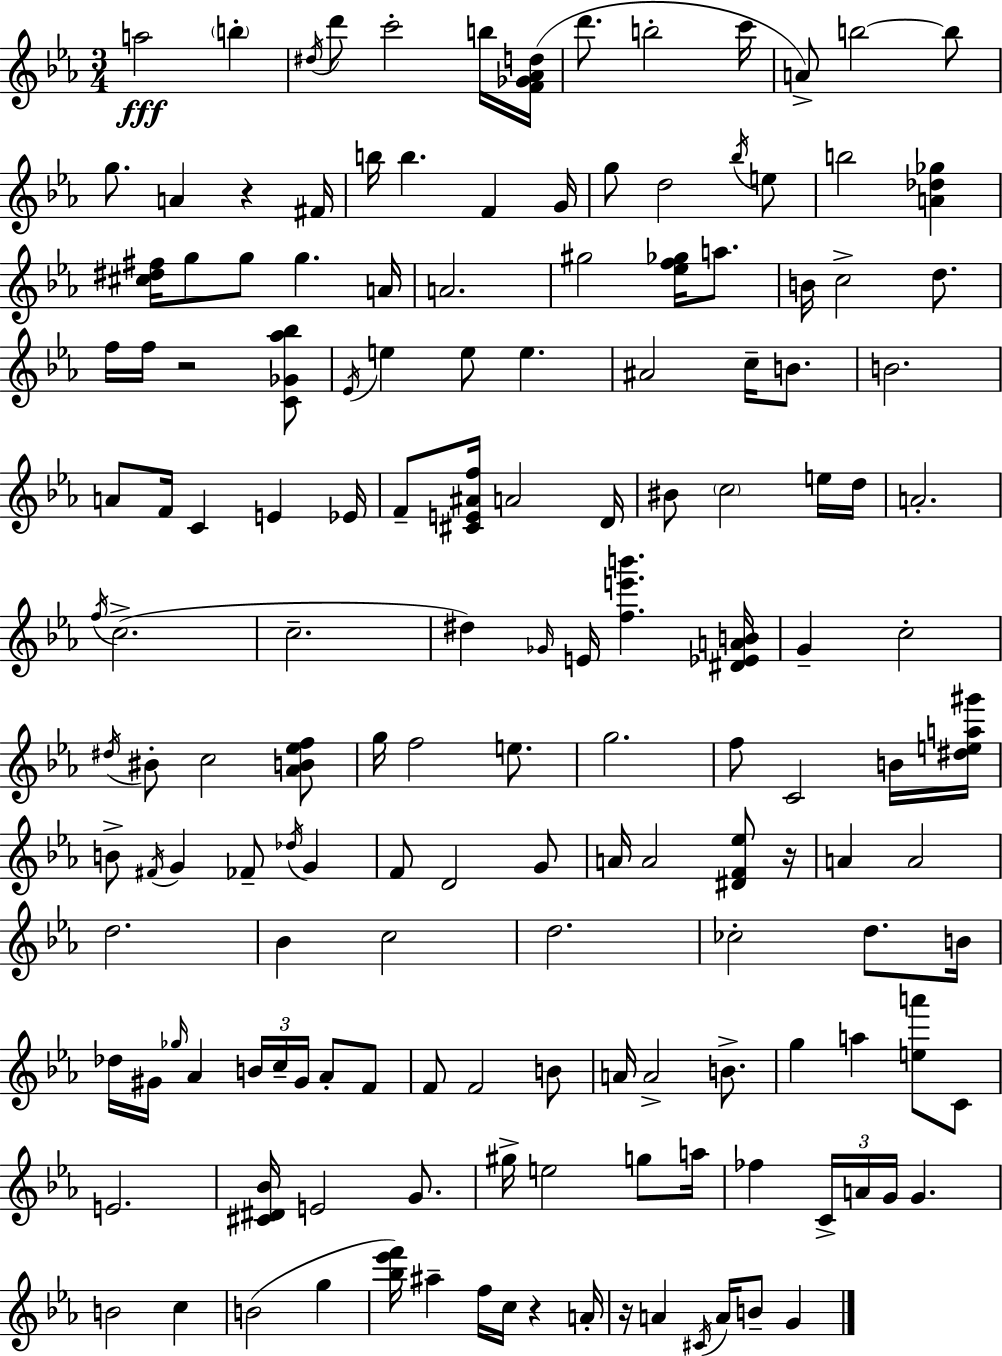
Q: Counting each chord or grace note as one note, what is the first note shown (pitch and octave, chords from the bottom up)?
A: A5